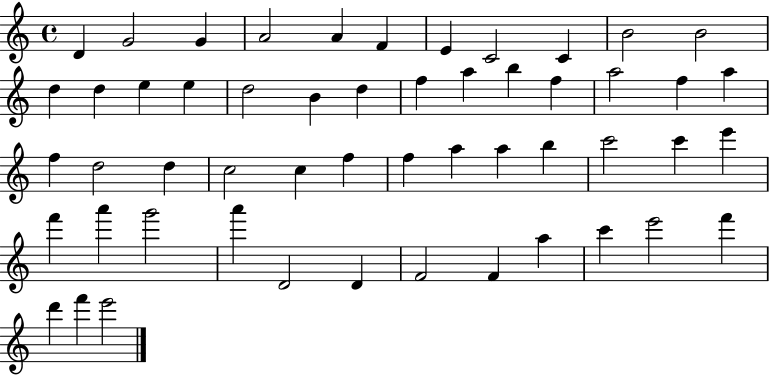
D4/q G4/h G4/q A4/h A4/q F4/q E4/q C4/h C4/q B4/h B4/h D5/q D5/q E5/q E5/q D5/h B4/q D5/q F5/q A5/q B5/q F5/q A5/h F5/q A5/q F5/q D5/h D5/q C5/h C5/q F5/q F5/q A5/q A5/q B5/q C6/h C6/q E6/q F6/q A6/q G6/h A6/q D4/h D4/q F4/h F4/q A5/q C6/q E6/h F6/q D6/q F6/q E6/h